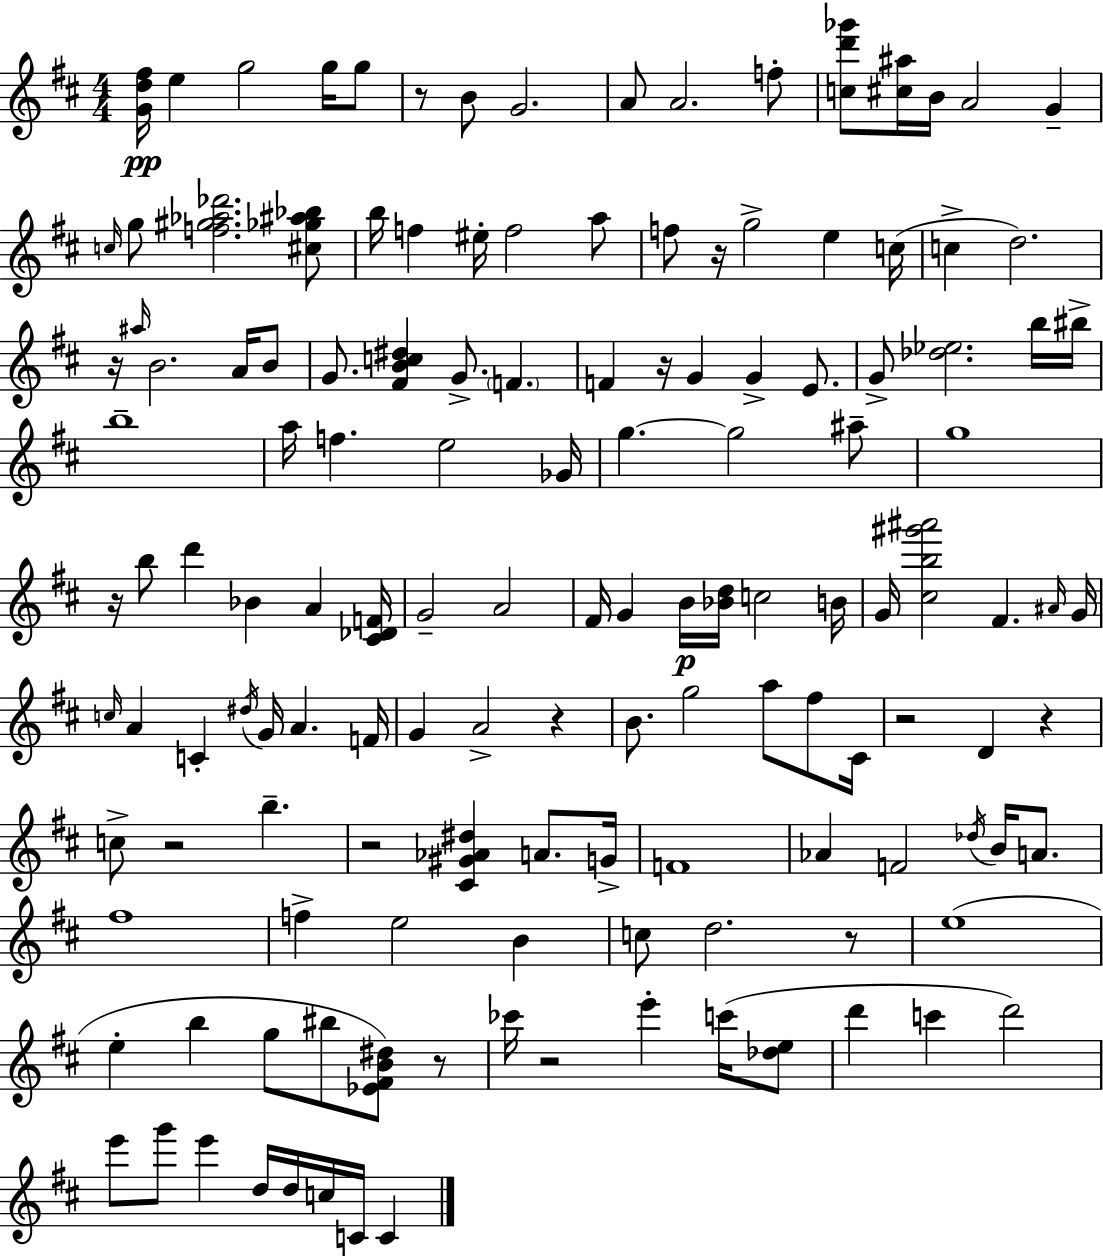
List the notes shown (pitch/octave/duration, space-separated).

[G4,D5,F#5]/s E5/q G5/h G5/s G5/e R/e B4/e G4/h. A4/e A4/h. F5/e [C5,D6,Gb6]/e [C#5,A#5]/s B4/s A4/h G4/q {C5/s} G5/e [F5,G#5,Ab5,Db6]/h. [C#5,Gb5,A#5,Bb5]/e B5/s F5/q E#5/s F5/h A5/e F5/e R/s G5/h E5/q C5/s C5/q D5/h. R/s {A#5/s} B4/h. A4/s B4/e G4/e. [F#4,B4,C5,D#5]/q G4/e. F4/q. F4/q R/s G4/q G4/q E4/e. G4/e [Db5,Eb5]/h. B5/s B#5/s B5/w A5/s F5/q. E5/h Gb4/s G5/q. G5/h A#5/e G5/w R/s B5/e D6/q Bb4/q A4/q [C#4,Db4,F4]/s G4/h A4/h F#4/s G4/q B4/s [Bb4,D5]/s C5/h B4/s G4/s [C#5,B5,G#6,A#6]/h F#4/q. {A#4/s} G4/s {C5/s} A4/q C4/q {D#5/s} G4/s A4/q. F4/s G4/q A4/h R/q B4/e. G5/h A5/e F#5/e C#4/s R/h D4/q R/q C5/e R/h B5/q. R/h [C#4,G#4,Ab4,D#5]/q A4/e. G4/s F4/w Ab4/q F4/h {Db5/s} B4/s A4/e. F#5/w F5/q E5/h B4/q C5/e D5/h. R/e E5/w E5/q B5/q G5/e B#5/e [Eb4,F#4,B4,D#5]/e R/e Cb6/s R/h E6/q C6/s [Db5,E5]/e D6/q C6/q D6/h E6/e G6/e E6/q D5/s D5/s C5/s C4/s C4/q